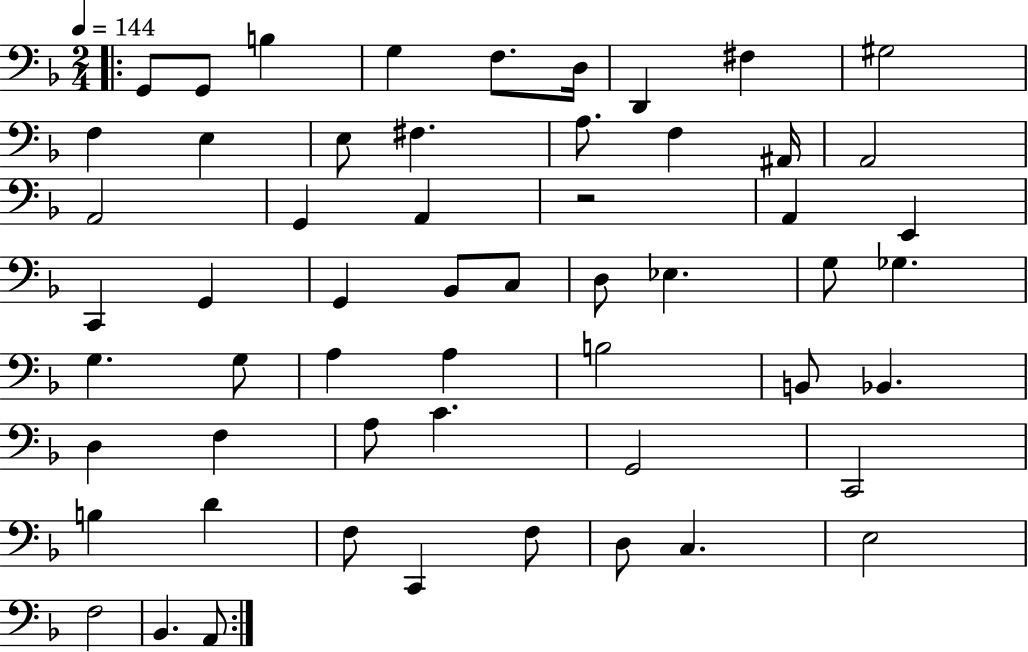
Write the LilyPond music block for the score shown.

{
  \clef bass
  \numericTimeSignature
  \time 2/4
  \key f \major
  \tempo 4 = 144
  \repeat volta 2 { \bar ".|:" g,8 g,8 b4 | g4 f8. d16 | d,4 fis4 | gis2 | \break f4 e4 | e8 fis4. | a8. f4 ais,16 | a,2 | \break a,2 | g,4 a,4 | r2 | a,4 e,4 | \break c,4 g,4 | g,4 bes,8 c8 | d8 ees4. | g8 ges4. | \break g4. g8 | a4 a4 | b2 | b,8 bes,4. | \break d4 f4 | a8 c'4. | g,2 | c,2 | \break b4 d'4 | f8 c,4 f8 | d8 c4. | e2 | \break f2 | bes,4. a,8 | }
}